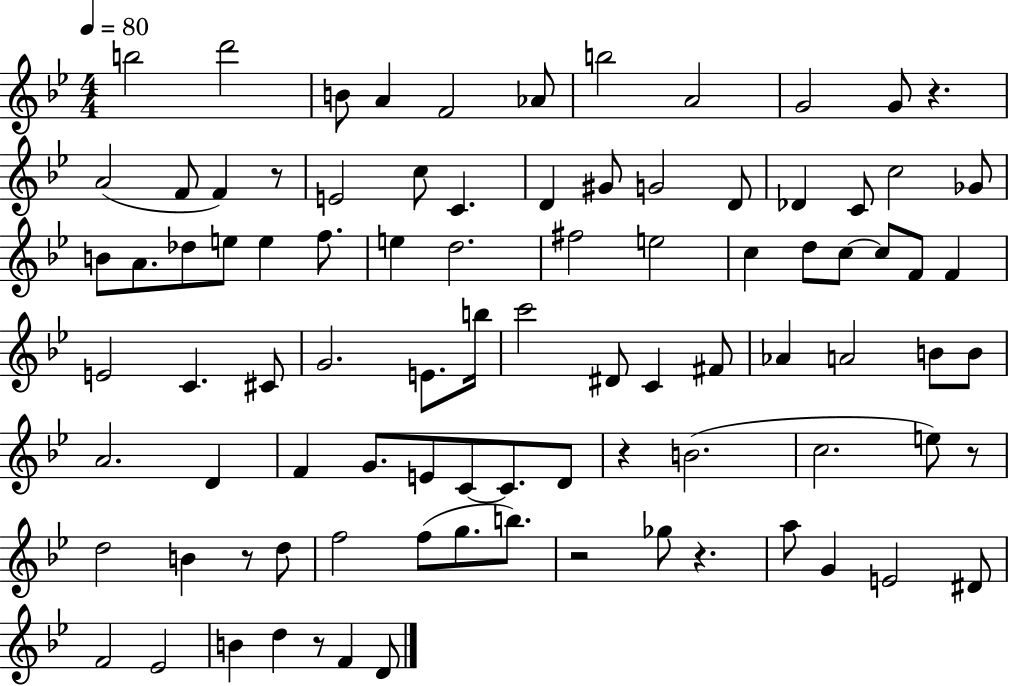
B5/h D6/h B4/e A4/q F4/h Ab4/e B5/h A4/h G4/h G4/e R/q. A4/h F4/e F4/q R/e E4/h C5/e C4/q. D4/q G#4/e G4/h D4/e Db4/q C4/e C5/h Gb4/e B4/e A4/e. Db5/e E5/e E5/q F5/e. E5/q D5/h. F#5/h E5/h C5/q D5/e C5/e C5/e F4/e F4/q E4/h C4/q. C#4/e G4/h. E4/e. B5/s C6/h D#4/e C4/q F#4/e Ab4/q A4/h B4/e B4/e A4/h. D4/q F4/q G4/e. E4/e C4/e C4/e. D4/e R/q B4/h. C5/h. E5/e R/e D5/h B4/q R/e D5/e F5/h F5/e G5/e. B5/e. R/h Gb5/e R/q. A5/e G4/q E4/h D#4/e F4/h Eb4/h B4/q D5/q R/e F4/q D4/e